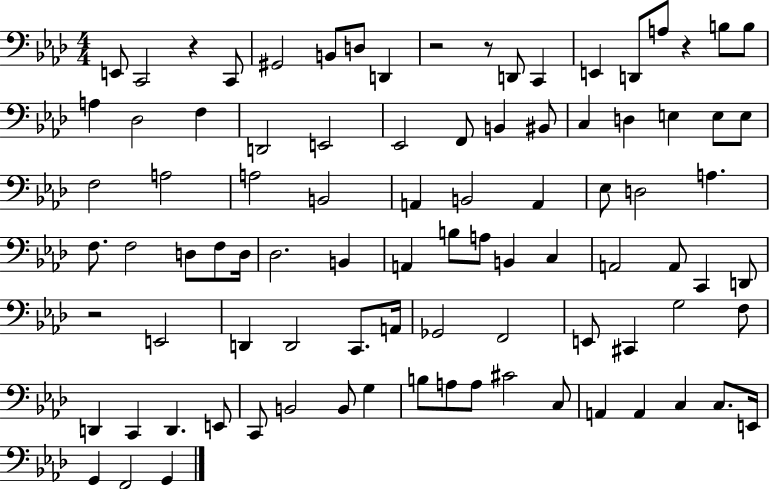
{
  \clef bass
  \numericTimeSignature
  \time 4/4
  \key aes \major
  e,8 c,2 r4 c,8 | gis,2 b,8 d8 d,4 | r2 r8 d,8 c,4 | e,4 d,8 a8 r4 b8 b8 | \break a4 des2 f4 | d,2 e,2 | ees,2 f,8 b,4 bis,8 | c4 d4 e4 e8 e8 | \break f2 a2 | a2 b,2 | a,4 b,2 a,4 | ees8 d2 a4. | \break f8. f2 d8 f8 d16 | des2. b,4 | a,4 b8 a8 b,4 c4 | a,2 a,8 c,4 d,8 | \break r2 e,2 | d,4 d,2 c,8. a,16 | ges,2 f,2 | e,8 cis,4 g2 f8 | \break d,4 c,4 d,4. e,8 | c,8 b,2 b,8 g4 | b8 a8 a8 cis'2 c8 | a,4 a,4 c4 c8. e,16 | \break g,4 f,2 g,4 | \bar "|."
}